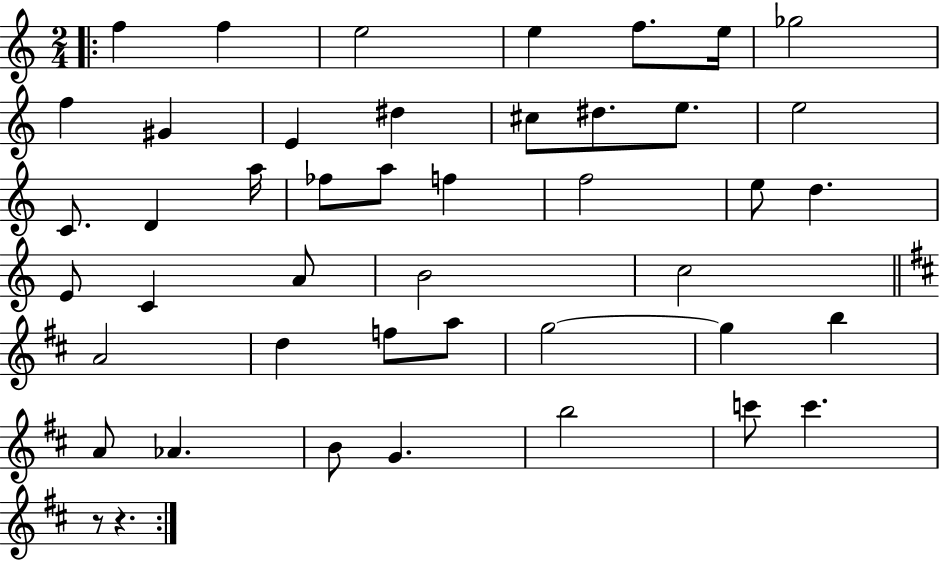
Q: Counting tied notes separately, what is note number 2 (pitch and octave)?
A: F5